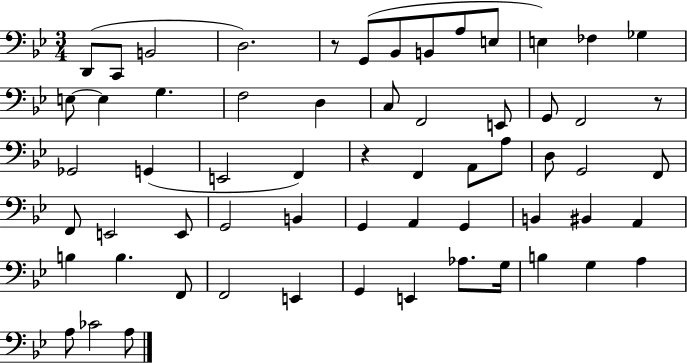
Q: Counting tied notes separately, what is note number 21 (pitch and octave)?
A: G2